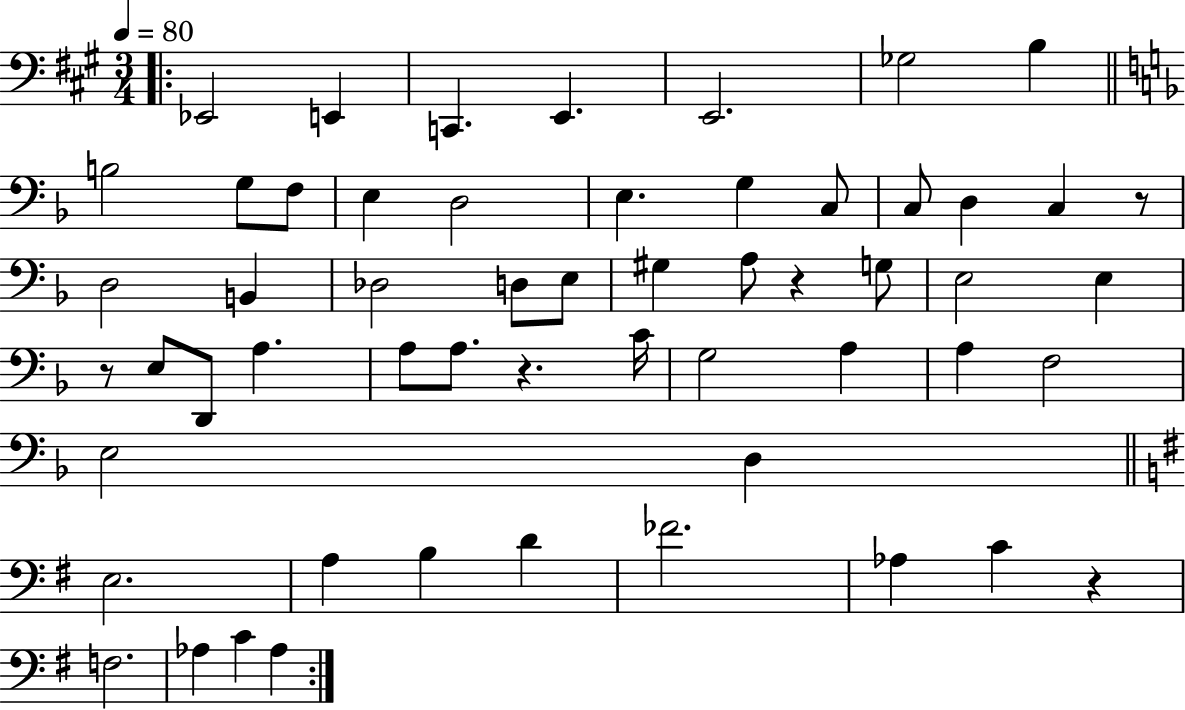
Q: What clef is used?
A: bass